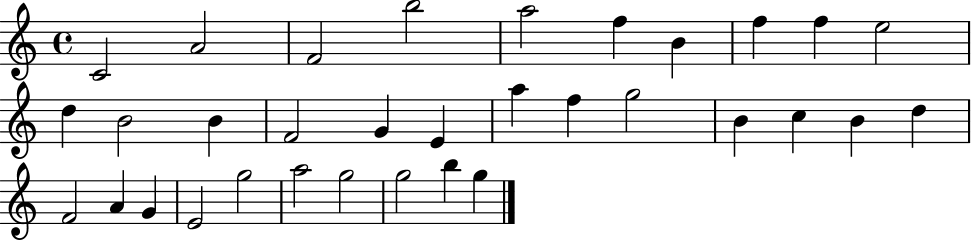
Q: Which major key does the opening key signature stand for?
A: C major